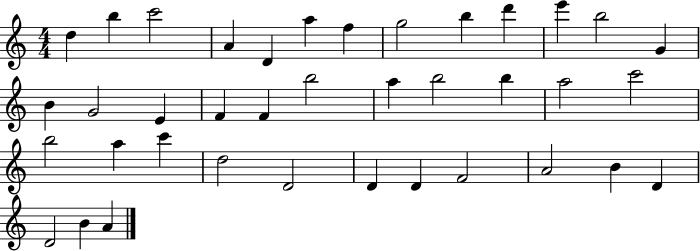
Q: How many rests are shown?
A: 0